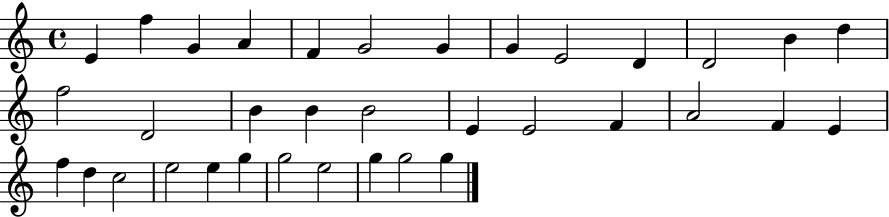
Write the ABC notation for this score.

X:1
T:
M:C
L:1/8
K:C
E2 f2 G2 A2 | F2 G4 G2 | G2 E4 D2 | D4 B2 d2 |
f4 D4 | B2 B2 B4 | E2 E4 F2 | A4 F2 E2 |
f2 d2 c4 | e4 e2 g2 | g4 e4 | g2 g4 g2 |]